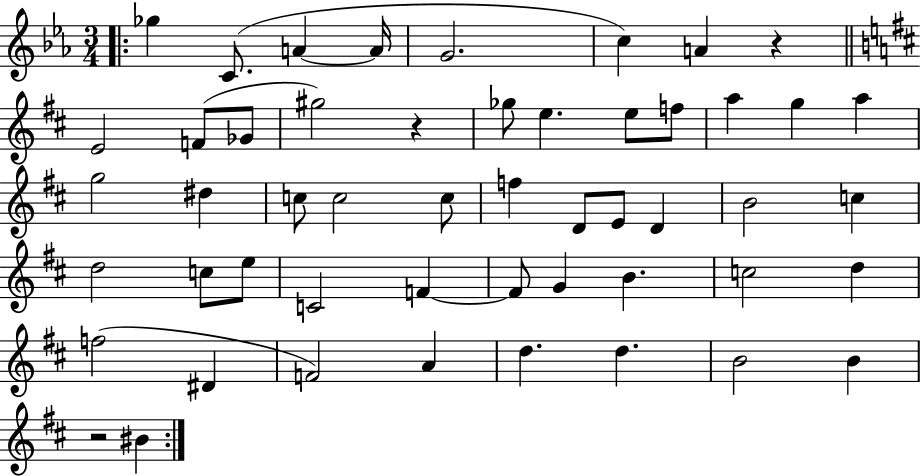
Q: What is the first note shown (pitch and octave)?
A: Gb5